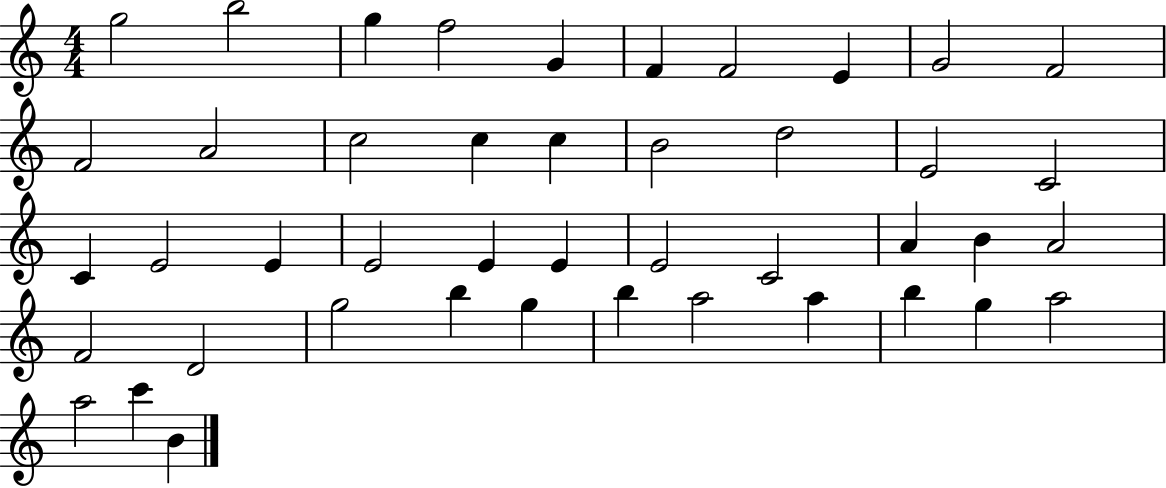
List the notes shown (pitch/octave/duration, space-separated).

G5/h B5/h G5/q F5/h G4/q F4/q F4/h E4/q G4/h F4/h F4/h A4/h C5/h C5/q C5/q B4/h D5/h E4/h C4/h C4/q E4/h E4/q E4/h E4/q E4/q E4/h C4/h A4/q B4/q A4/h F4/h D4/h G5/h B5/q G5/q B5/q A5/h A5/q B5/q G5/q A5/h A5/h C6/q B4/q